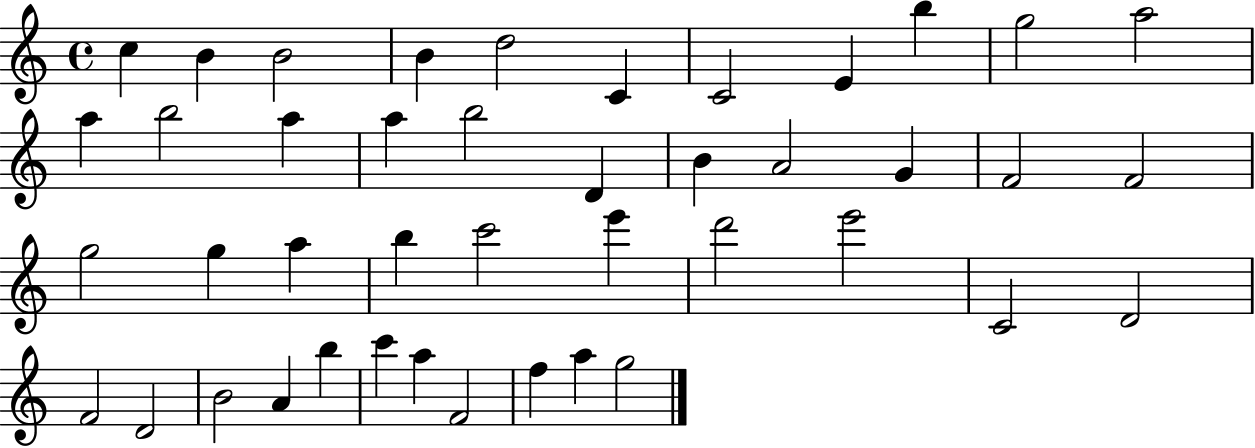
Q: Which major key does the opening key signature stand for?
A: C major